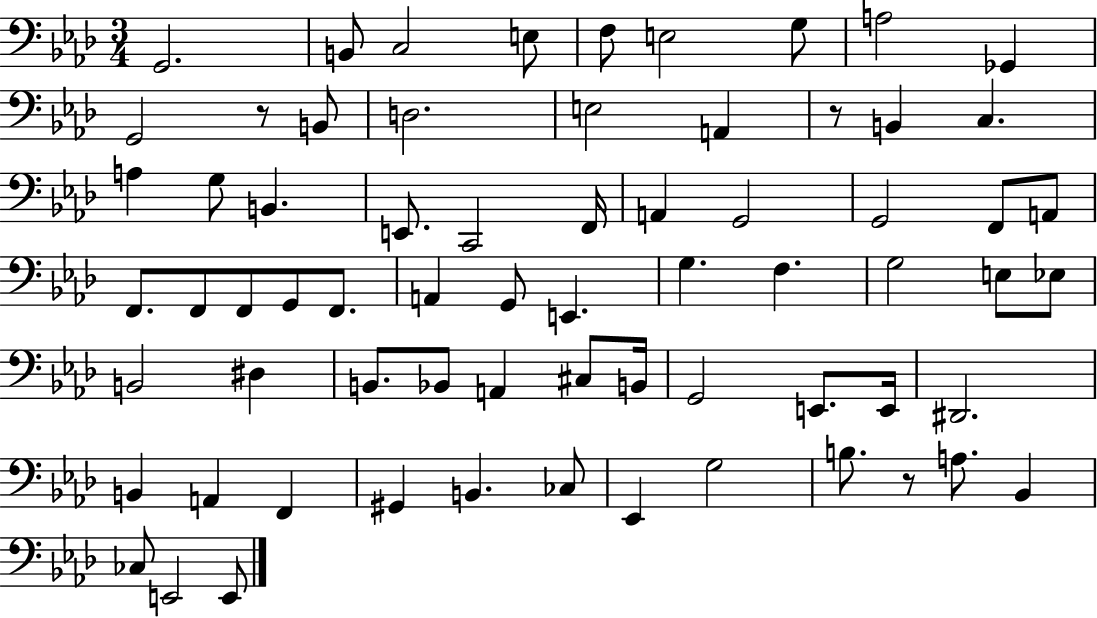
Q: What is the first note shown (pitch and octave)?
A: G2